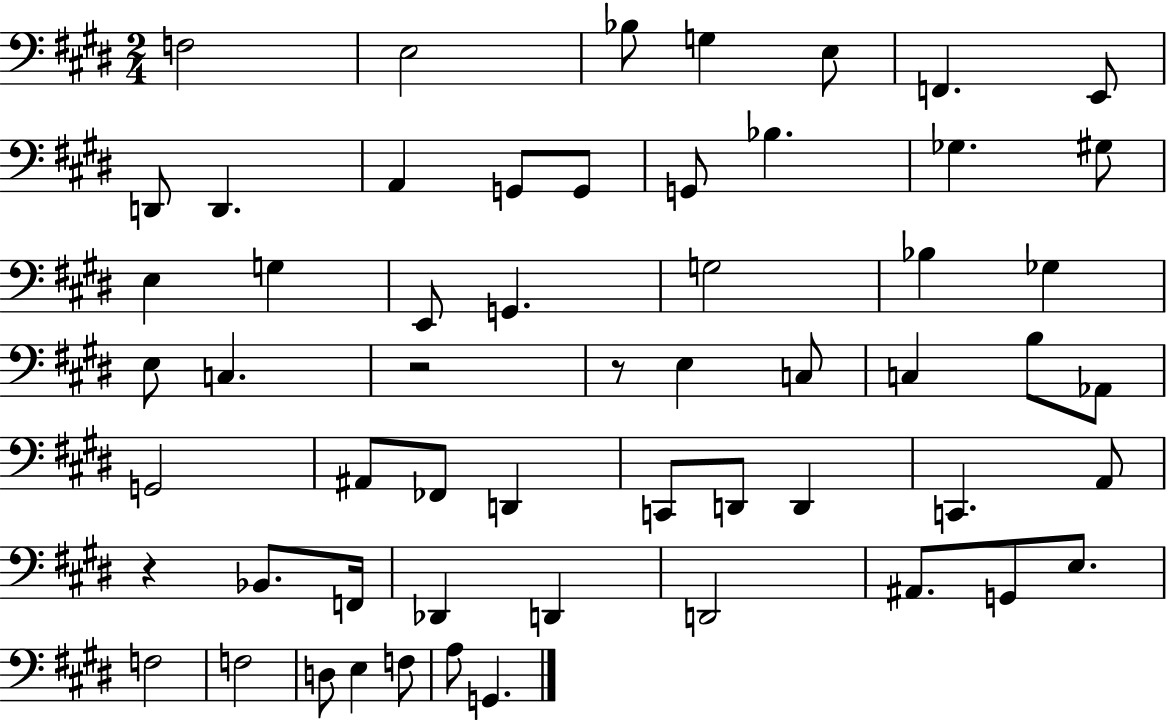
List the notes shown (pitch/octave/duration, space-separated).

F3/h E3/h Bb3/e G3/q E3/e F2/q. E2/e D2/e D2/q. A2/q G2/e G2/e G2/e Bb3/q. Gb3/q. G#3/e E3/q G3/q E2/e G2/q. G3/h Bb3/q Gb3/q E3/e C3/q. R/h R/e E3/q C3/e C3/q B3/e Ab2/e G2/h A#2/e Fb2/e D2/q C2/e D2/e D2/q C2/q. A2/e R/q Bb2/e. F2/s Db2/q D2/q D2/h A#2/e. G2/e E3/e. F3/h F3/h D3/e E3/q F3/e A3/e G2/q.